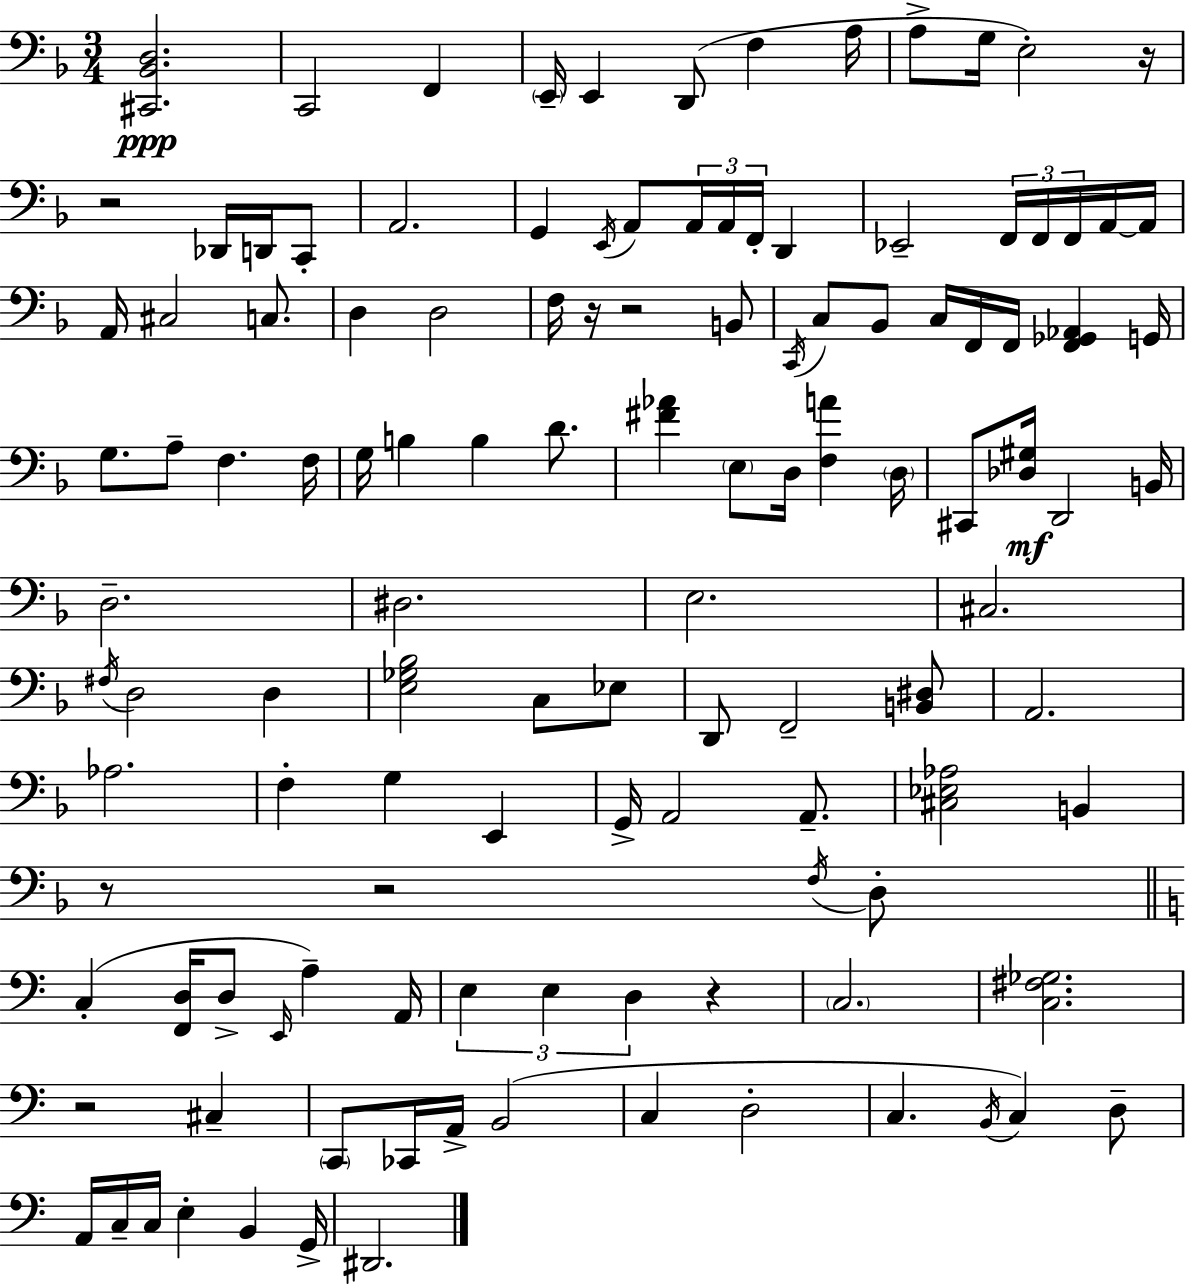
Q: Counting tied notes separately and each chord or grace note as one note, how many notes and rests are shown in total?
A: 122